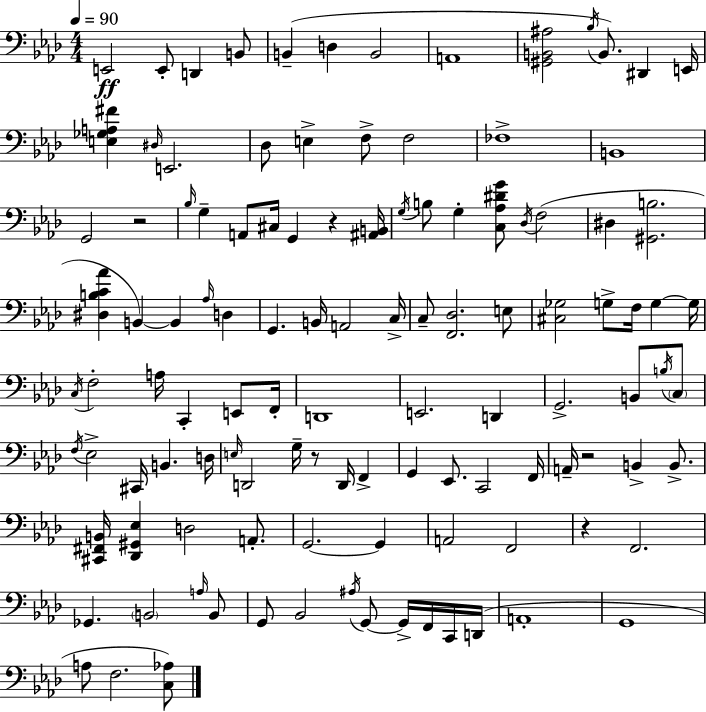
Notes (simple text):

E2/h E2/e D2/q B2/e B2/q D3/q B2/h A2/w [G#2,B2,A#3]/h {Bb3/s} B2/e. D#2/q E2/s [E3,Gb3,A3,F#4]/q {D#3/s} E2/h. Db3/e E3/q F3/e F3/h Fb3/w B2/w G2/h R/h {Bb3/s} G3/q A2/e C#3/s G2/q R/q [A#2,B2]/s {G3/s} B3/e G3/q [C3,Ab3,D#4,G4]/e {Db3/s} F3/h D#3/q [G#2,B3]/h. [D#3,B3,C4,Ab4]/q B2/q B2/q {Ab3/s} D3/q G2/q. B2/s A2/h C3/s C3/e [F2,Db3]/h. E3/e [C#3,Gb3]/h G3/e F3/s G3/q G3/s {C3/s} F3/h A3/s C2/q E2/e F2/s D2/w E2/h. D2/q G2/h. B2/e {B3/s} C3/e {F3/s} Eb3/h C#2/s B2/q. D3/s {E3/s} D2/h G3/s R/e D2/s F2/q G2/q Eb2/e. C2/h F2/s A2/s R/h B2/q B2/e. [C#2,F#2,B2]/s [Db2,G#2,Eb3]/q D3/h A2/e. G2/h. G2/q A2/h F2/h R/q F2/h. Gb2/q. B2/h {A3/s} B2/e G2/e Bb2/h {A#3/s} G2/e G2/s F2/s C2/s D2/s A2/w G2/w A3/e F3/h. [C3,Ab3]/e